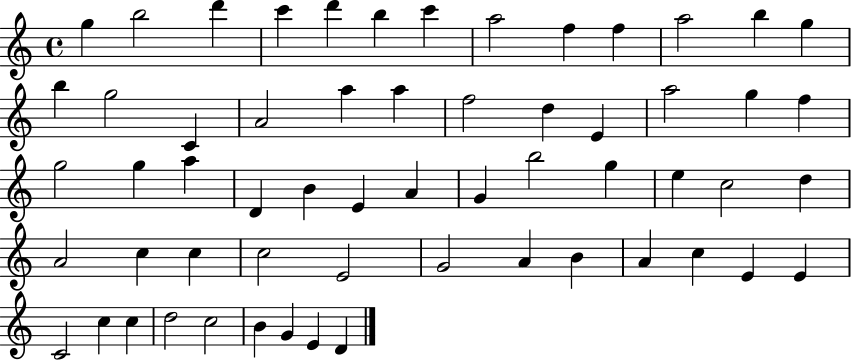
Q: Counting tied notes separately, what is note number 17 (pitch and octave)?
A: A4